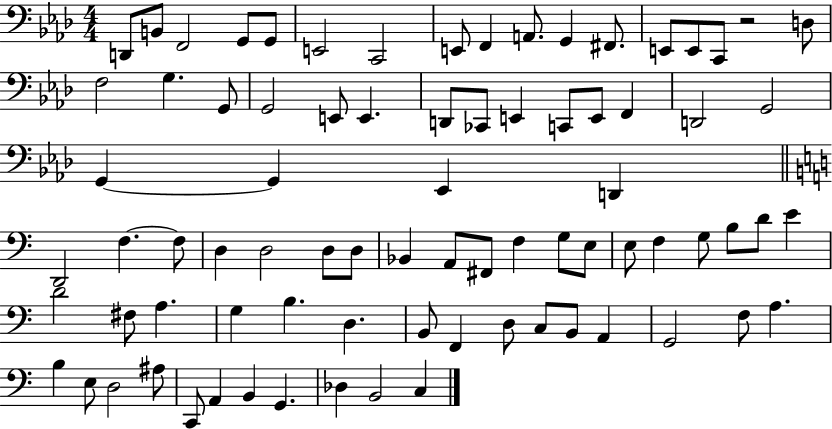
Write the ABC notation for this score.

X:1
T:
M:4/4
L:1/8
K:Ab clef=bass
=D,, =B,, F,,4 G,, G,, | =E,,4 C,,4 | =E,, F,,2 =A,,3/2 G,,2 ^F,,3/2 | =E,, =E,, C,, z4 =D, |
F,4 G,3 G,, | G,,4 =E,, =E,,3 | =D,, _C,, =E,,2 =C,, =E,, F,,2 | =D,,4 G,,4 |
G,,2- G,,2 E,,2 =D,,2 ||
K:C clef=bass
D,,4 F,3- F, | D,2 D,4 D, D, | _B,,2 A,, ^F,, =F,2 G, E, | E, F,2 G, B, D E2 |
D4 ^F, A,3 | G,2 B,3 D,3 | B,, F,,2 D, C, B,, A,,2 | G,,4 F, A,3 |
B,2 E, D,4 ^A, | C,, A,,2 B,,2 G,,3 | _D,2 B,,4 C,2 |]